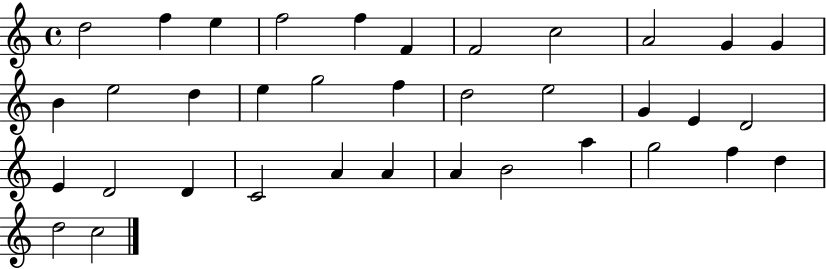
{
  \clef treble
  \time 4/4
  \defaultTimeSignature
  \key c \major
  d''2 f''4 e''4 | f''2 f''4 f'4 | f'2 c''2 | a'2 g'4 g'4 | \break b'4 e''2 d''4 | e''4 g''2 f''4 | d''2 e''2 | g'4 e'4 d'2 | \break e'4 d'2 d'4 | c'2 a'4 a'4 | a'4 b'2 a''4 | g''2 f''4 d''4 | \break d''2 c''2 | \bar "|."
}